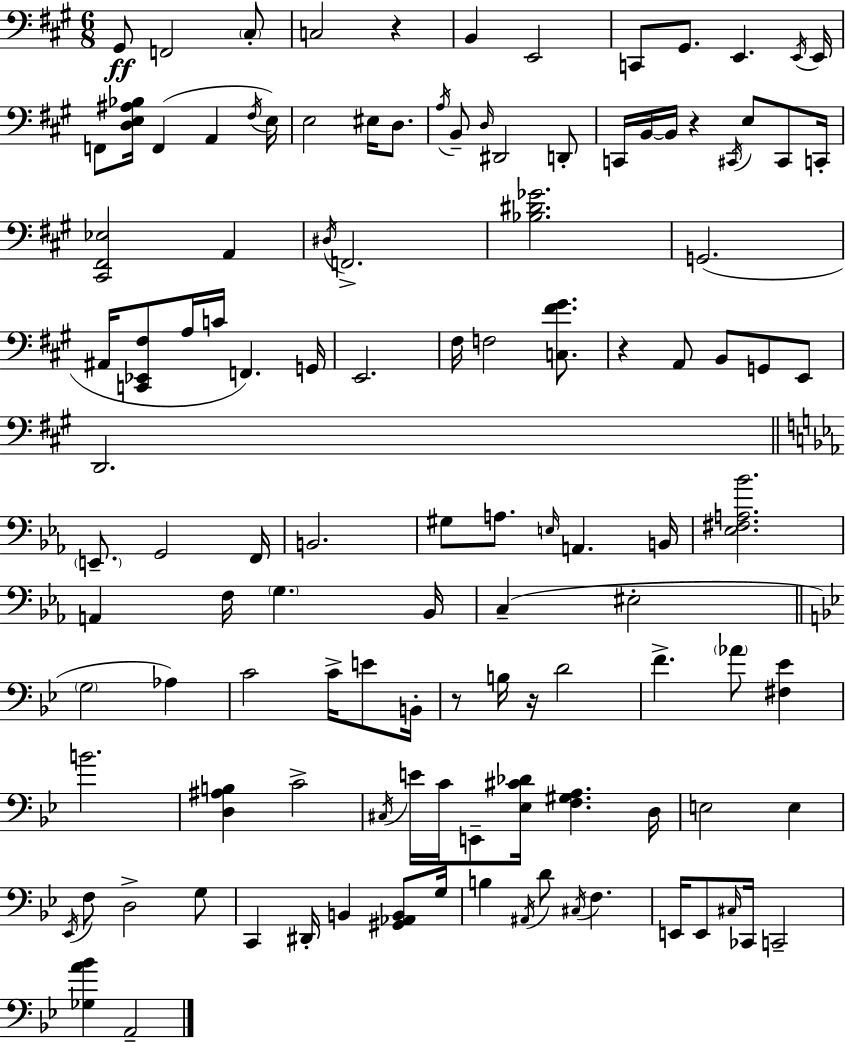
{
  \clef bass
  \numericTimeSignature
  \time 6/8
  \key a \major
  gis,8\ff f,2 \parenthesize cis8-. | c2 r4 | b,4 e,2 | c,8 gis,8. e,4. \acciaccatura { e,16 } e,16 | \break f,8 <d e ais bes>16 f,4( a,4 \acciaccatura { fis16 } e16) | e2 eis16 d8. | \acciaccatura { a16 } b,8-- \grace { d16 } dis,2 d,8-. | c,16 b,16~ b,16 r4 \acciaccatura { cis,16 } e8 cis,8 c,16-. | \break <cis, fis, ees>2 a,4 | \acciaccatura { dis16 } f,2.-> | <bes dis' ges'>2. | g,2.( | \break ais,16 <c, ees, fis>8 a16 c'16 f,4.) g,16 | e,2. | fis16 f2 <c fis' gis'>8. | r4 a,8 b,8 g,8 e,8 | \break d,2. | \bar "||" \break \key ees \major \parenthesize e,8.-- g,2 f,16 | b,2. | gis8 a8. \grace { e16 } a,4. b,16 | <ees fis a bes'>2. | \break a,4 f16 \parenthesize g4. bes,16 | c4--( eis2-. | \bar "||" \break \key g \minor \parenthesize g2 aes4) | c'2 c'16-> e'8 b,16-. | r8 b16 r16 d'2 | f'4.-> \parenthesize aes'8 <fis ees'>4 | \break b'2. | <d ais b>4 c'2-> | \acciaccatura { cis16 } e'16 c'16 e,8-- <ees cis' des'>16 <f gis a>4. d16 | e2 e4 | \break \acciaccatura { ees,16 } f8 d2-> g8 | c,4 dis,16-. b,4 <gis, aes, b,>8 g16 | b4 \acciaccatura { ais,16 } d'8 \acciaccatura { cis16 } f4. | e,16 e,8 \grace { cis16 } ces,16 c,2-- | \break <ges a' bes'>4 a,2-- | \bar "|."
}